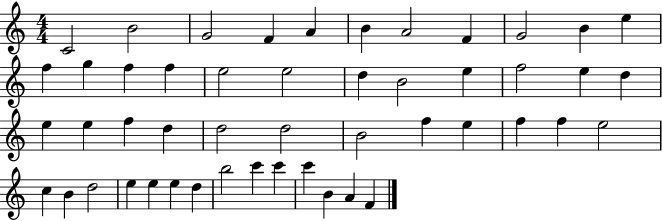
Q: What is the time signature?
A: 4/4